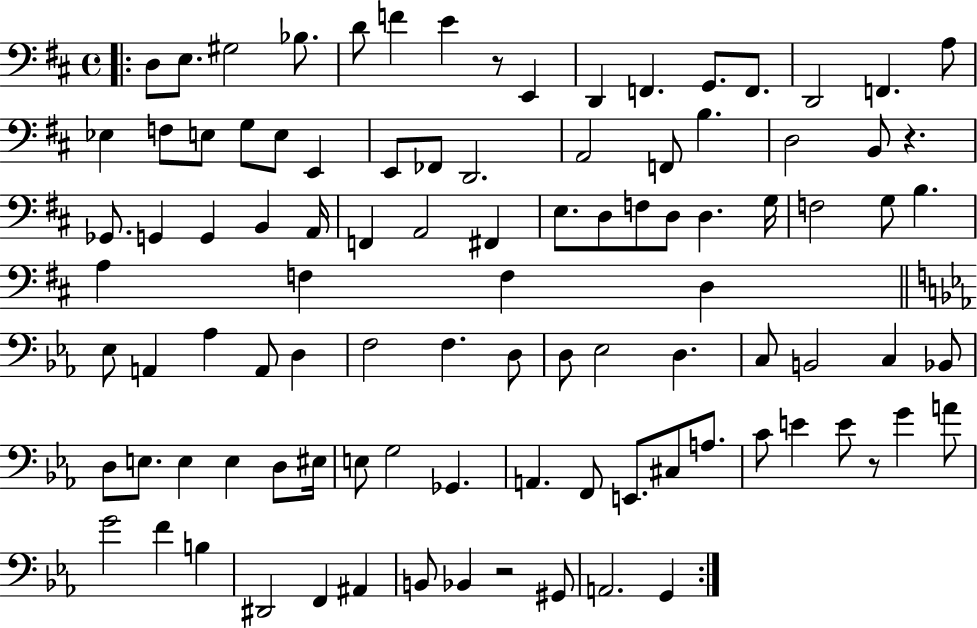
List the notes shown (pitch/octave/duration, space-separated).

D3/e E3/e. G#3/h Bb3/e. D4/e F4/q E4/q R/e E2/q D2/q F2/q. G2/e. F2/e. D2/h F2/q. A3/e Eb3/q F3/e E3/e G3/e E3/e E2/q E2/e Fb2/e D2/h. A2/h F2/e B3/q. D3/h B2/e R/q. Gb2/e. G2/q G2/q B2/q A2/s F2/q A2/h F#2/q E3/e. D3/e F3/e D3/e D3/q. G3/s F3/h G3/e B3/q. A3/q F3/q F3/q D3/q Eb3/e A2/q Ab3/q A2/e D3/q F3/h F3/q. D3/e D3/e Eb3/h D3/q. C3/e B2/h C3/q Bb2/e D3/e E3/e. E3/q E3/q D3/e E#3/s E3/e G3/h Gb2/q. A2/q. F2/e E2/e. C#3/e A3/e. C4/e E4/q E4/e R/e G4/q A4/e G4/h F4/q B3/q D#2/h F2/q A#2/q B2/e Bb2/q R/h G#2/e A2/h. G2/q